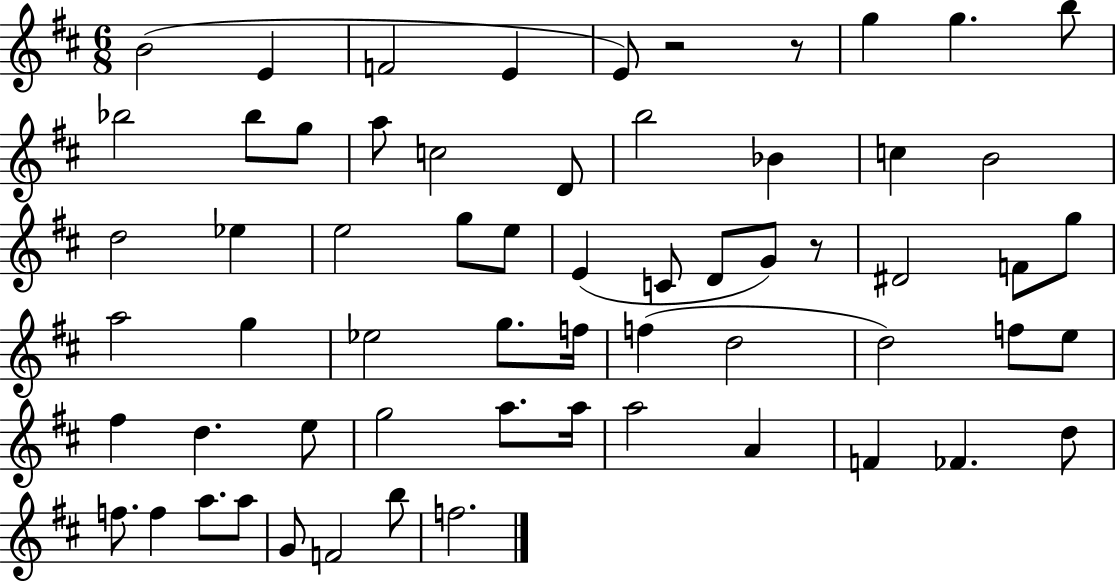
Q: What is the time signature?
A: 6/8